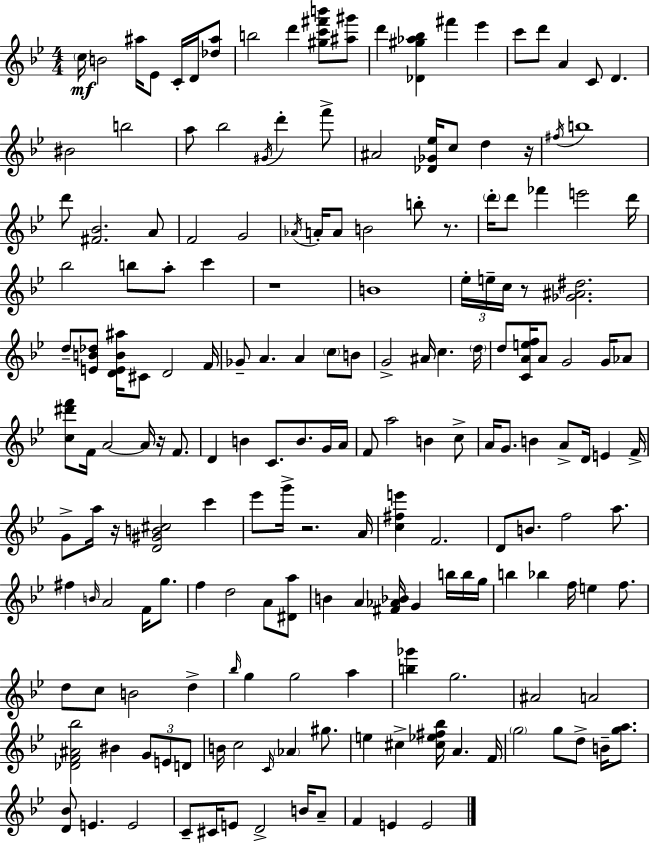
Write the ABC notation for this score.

X:1
T:
M:4/4
L:1/8
K:Gm
!mf!c/2 =B4 ^a/2 E .C/2 D/2 [_d^a] | =b4 d'2 [^gc'^f'=b'] [^a^g'] | d'2 [_D^g_ab]2 ^f'2 e'2 | c' d' A2 C D3 |
^B4 =b4 | a b4 {/^G/2} .d'2 !accent!f' | ^A4 [_D_Ge]/2 c =d2 z/2 | {/^f/2} =b8 |
d' [^FB]6 A | F4 G4 | {/_A/2} .=A/2 =A =B4 .=b z3/2 | .d'/2 d' _f'2 =e'4 d'/2 |
b4 =b .a c'2 | z8 | =B8 | (3.e/2 !tenuto!=e/2 c/2 z [_G^A^d]6 |
!tenuto!d [=E=B_d] [=D=E=B^a]/2 ^C =D4 F/2 | !tenuto!_G A3 A2 c =B | !accent!G4 ^A/2 c3 d/2 | d [CA=ef]/2 A G4 G/2 _A |
[c^d'f'] F/2 A4- A/2 z/2 F3/2 | D2 =B2 C3/2 =B3/2 G/2 A/2 | F a4 =B2 !accent!c | A/2 G3/2 =B2 !accent!A D/2 =E2 !accent!F/2 |
!accent!G a/2 z/2 [D^G=B^c]4 =c'2 | e' !accent!g'/2 z6 A/2 | [c^f=e']2 =F6 | D =B3/2 f4 a3/2 |
^f2 {=B/2} A4 =F/2 g3/2 | f2 d4 A [^Da] | =B2 A2 [^F_A_B]/2 G2 =b/2 =b/2 g/2 | =b2 _b2 f/2 =e2 f3/2 |
d c =B4 !accent!d2 | {b/2} g2 g4 a2 | [=b_g']2 =g6 | ^A4 =A4 |
[_DF^Ab]4 ^B2 (3G =E =D | =B/2 c4 {C/2} _A2 ^g3/2 | =e2 !accent!^c2 [^c_e^fb]/2 A3 =F/2 | g4 g !accent!d !tenuto!=B/2 [ga]3/2 |
[DB] =E3 =E4 | !tenuto!C ^C/2 =E !accent!D4 =B/2 !tenuto!A | F2 =E2 =E4 |]